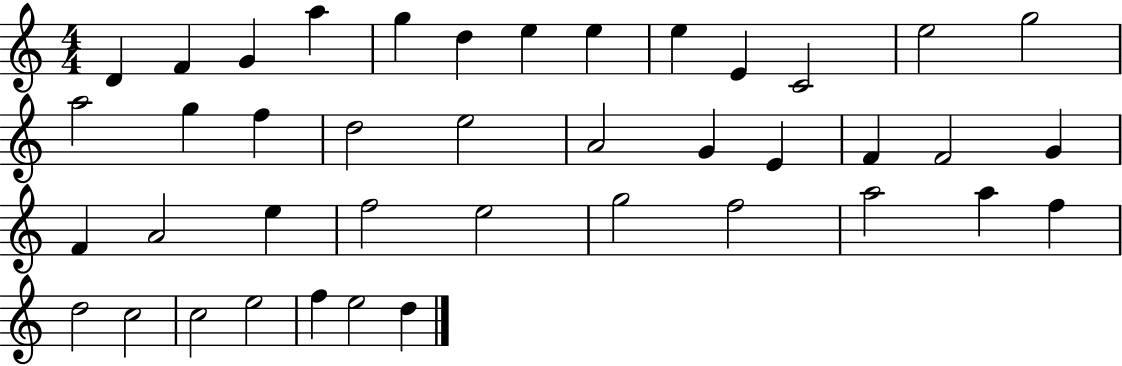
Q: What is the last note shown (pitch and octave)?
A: D5